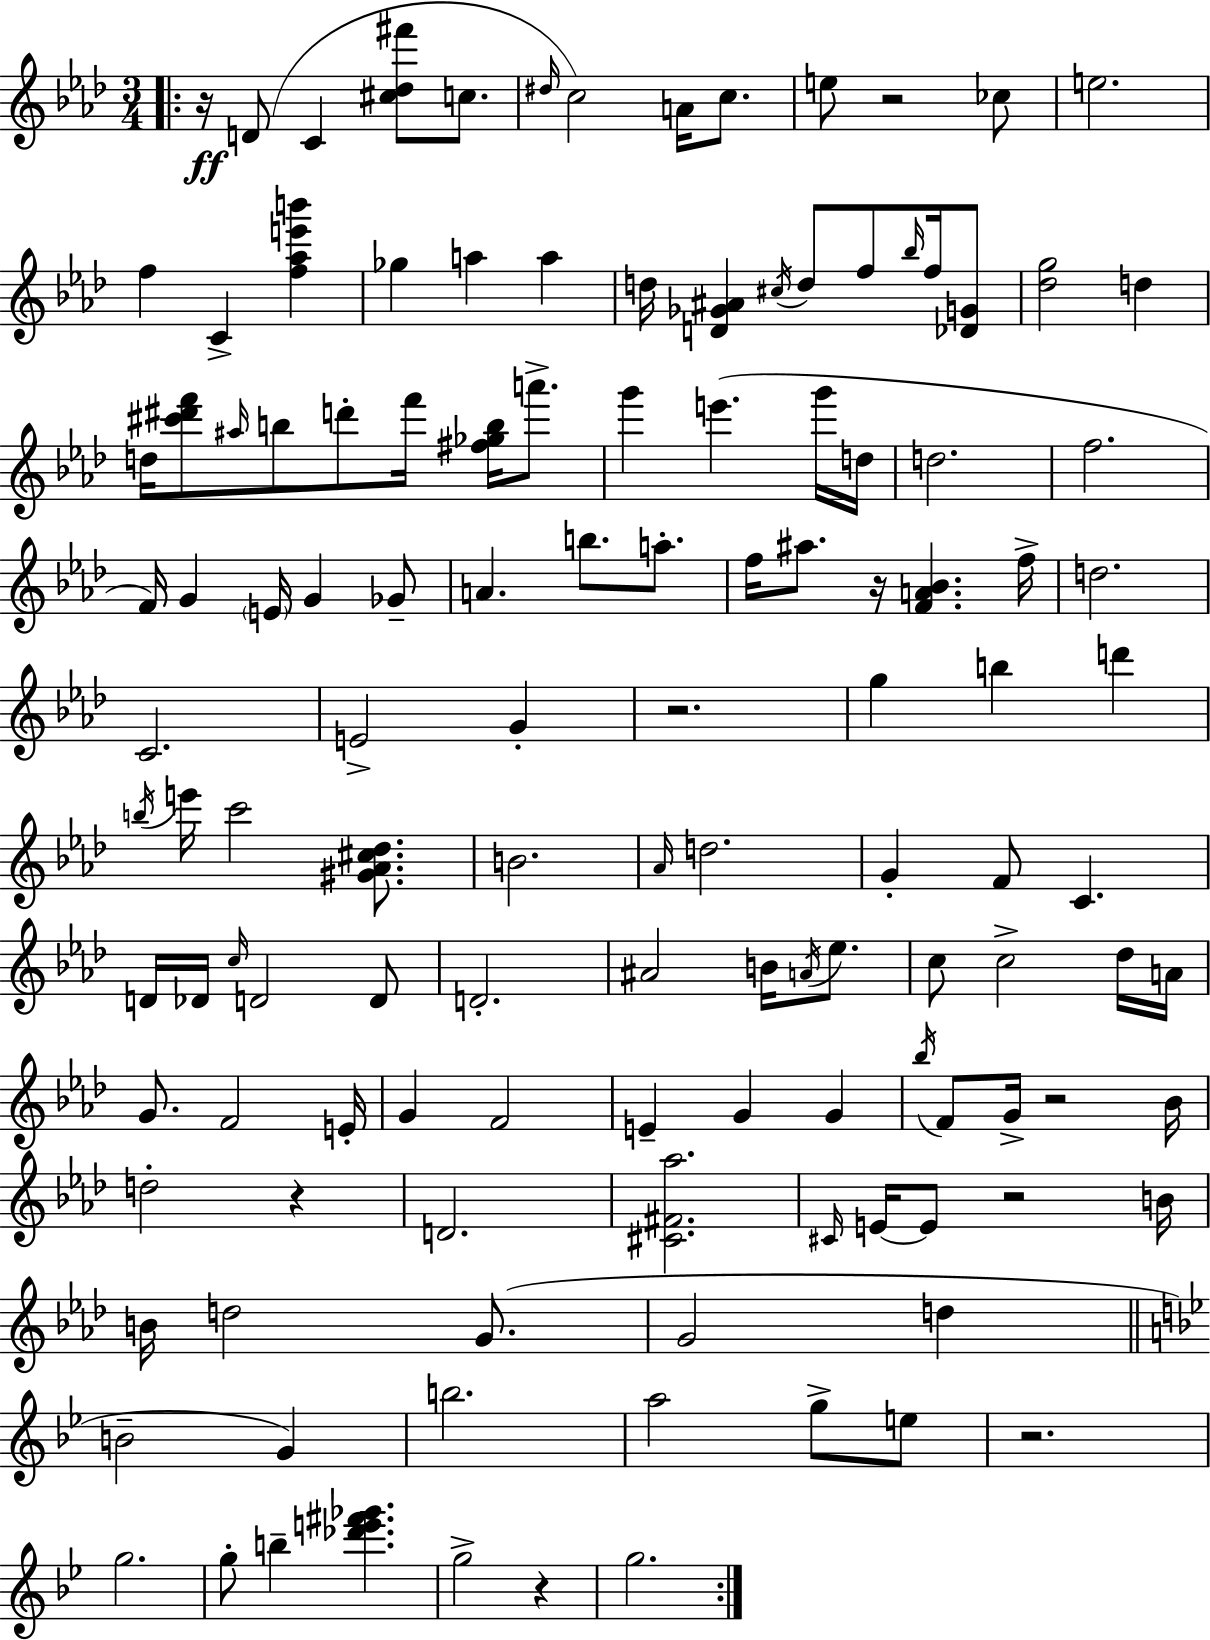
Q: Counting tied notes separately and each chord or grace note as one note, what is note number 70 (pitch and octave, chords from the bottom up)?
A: C4